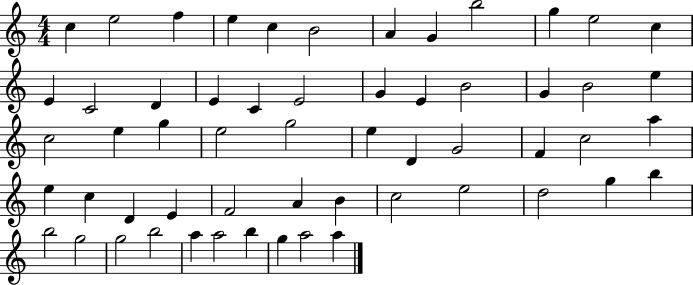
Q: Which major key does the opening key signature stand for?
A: C major